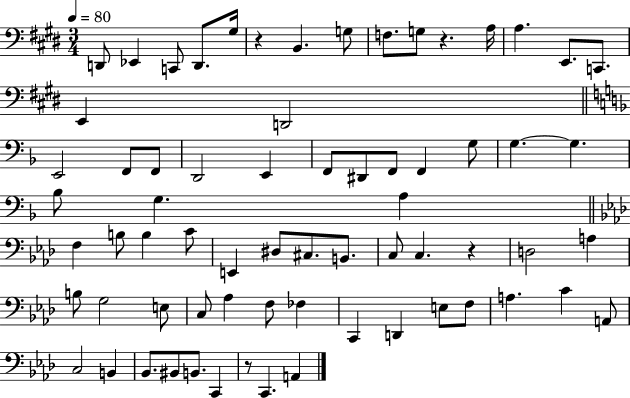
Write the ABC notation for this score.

X:1
T:
M:3/4
L:1/8
Q:1/4=80
K:E clef=bass
=D,, _E,,2 =C,, =D,,3/2 G,/2 | z2 B,,3 =G, | =F,3/2 =G, z3 A,/2 | A,3 E,,3/2 =C,,3/2 |
E,,2 =D,,4 ||
K:F clef=bass
E,,4 F,, F,, | D,,4 E,,2 | F,, ^D,, F,, F,,2 G, | G,3- G,3 |
B, G,3 A,2 ||
K:Fm clef=bass
F,2 =B, =B,2 C | =E,,2 ^D, ^C,3/2 =B,,3/2 | C, C,3 z2 | =D,4 =A,2 |
=B, G,4 =E, | C, A,2 F, _F,2 | C,,2 =D,,2 =E, F, | =A,3 C2 =A,, |
C,4 =B,,2 | B,,3/2 ^B,, =B,,3/2 C,,2 | z C,,3 =A,,2 |]